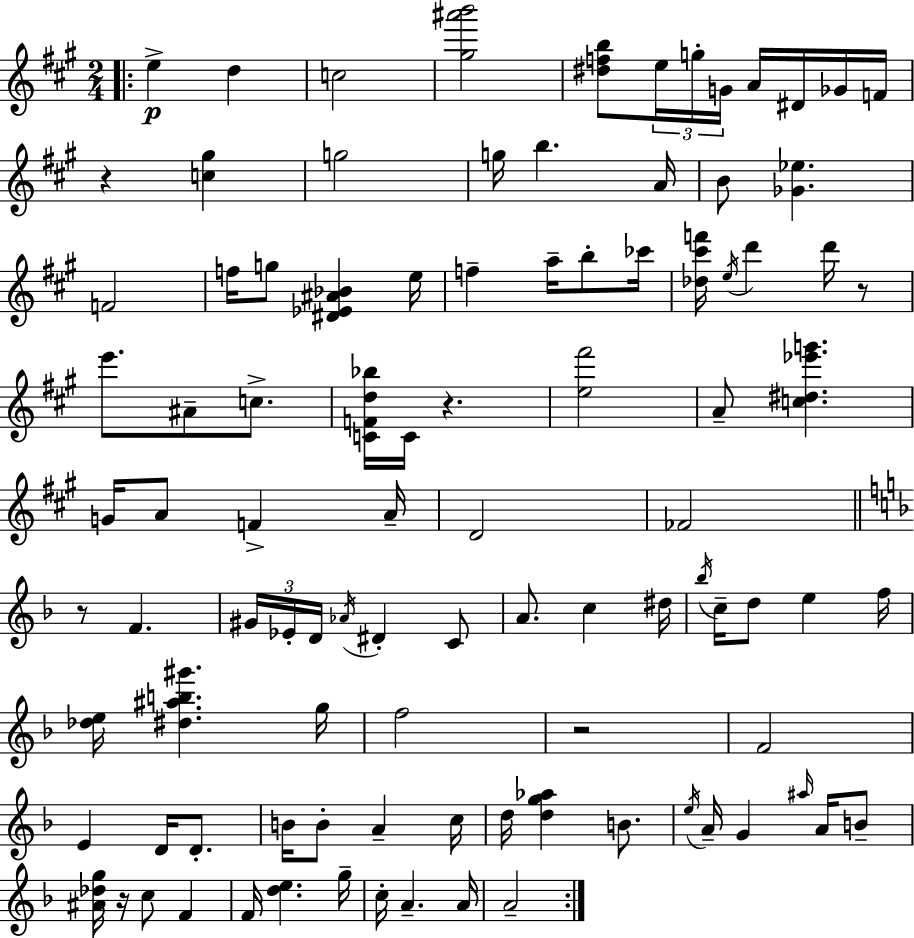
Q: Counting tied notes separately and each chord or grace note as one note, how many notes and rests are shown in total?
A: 98